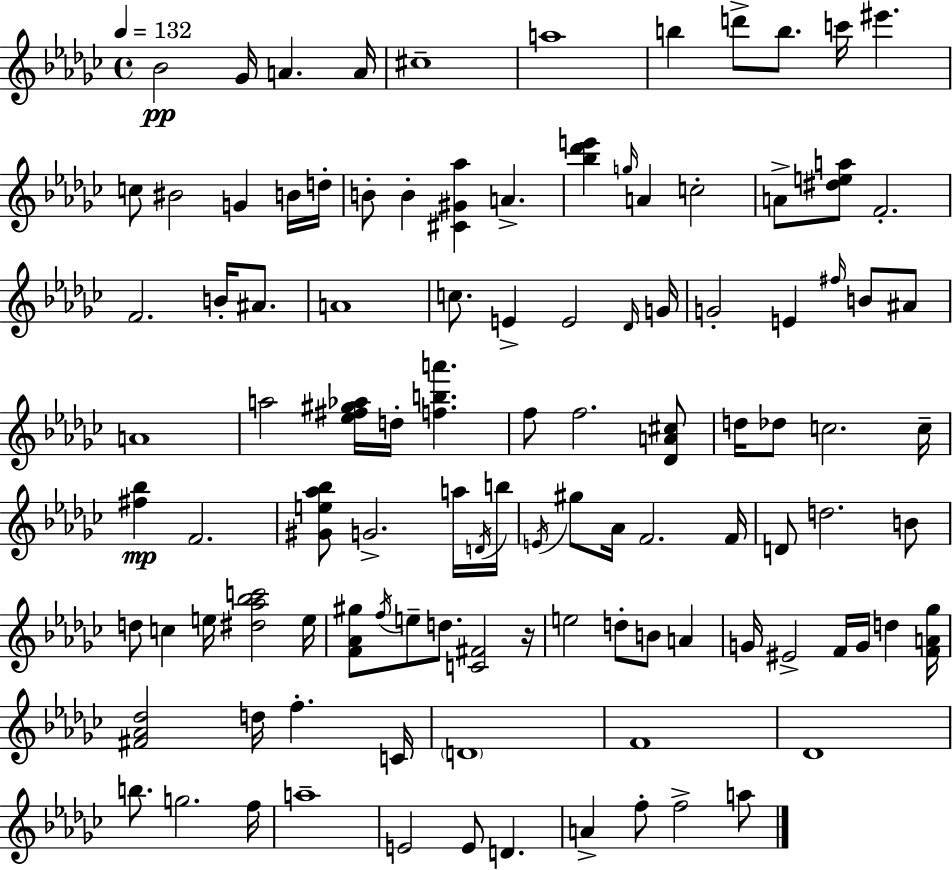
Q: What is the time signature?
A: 4/4